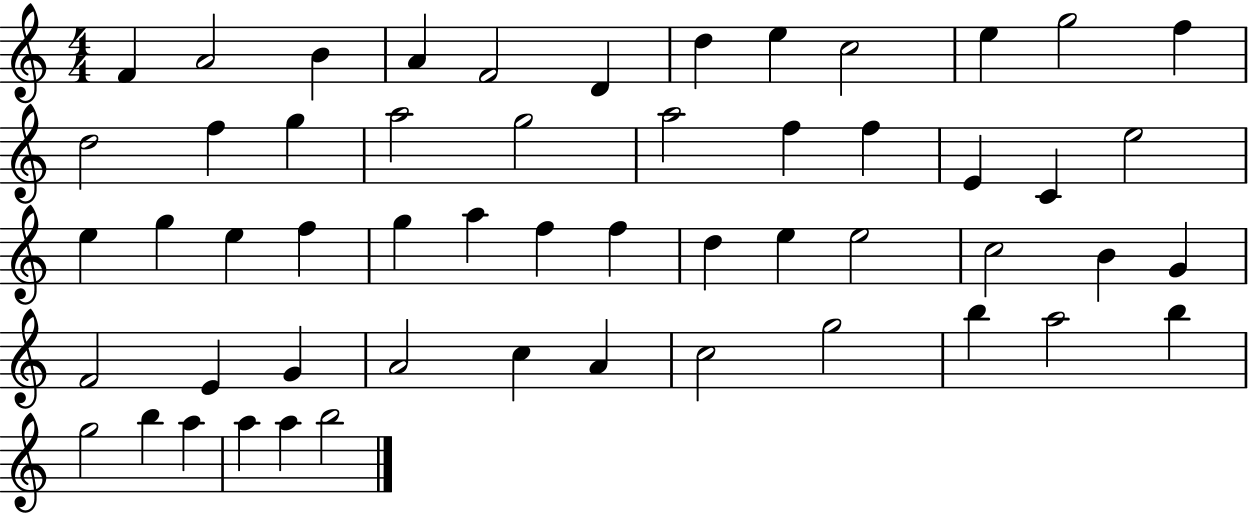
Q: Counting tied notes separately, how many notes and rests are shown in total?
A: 54